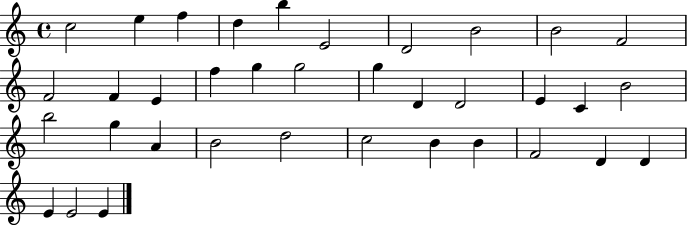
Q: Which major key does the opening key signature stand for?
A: C major